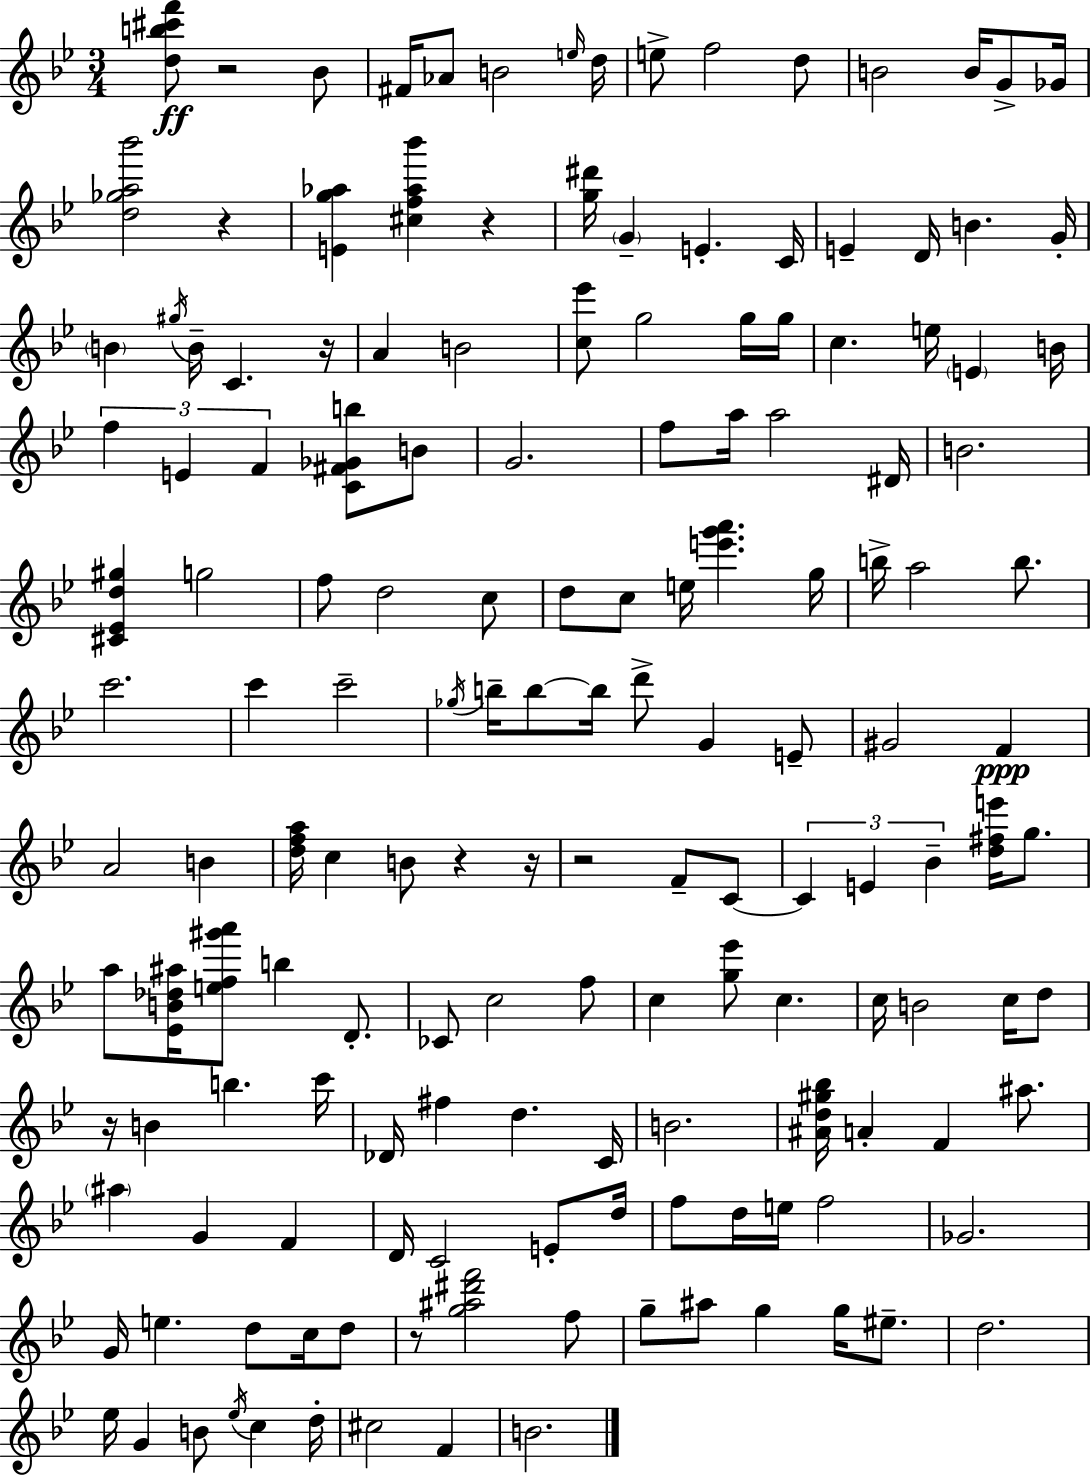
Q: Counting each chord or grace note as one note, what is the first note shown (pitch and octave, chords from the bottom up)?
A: [D5,B5,C#6,F6]